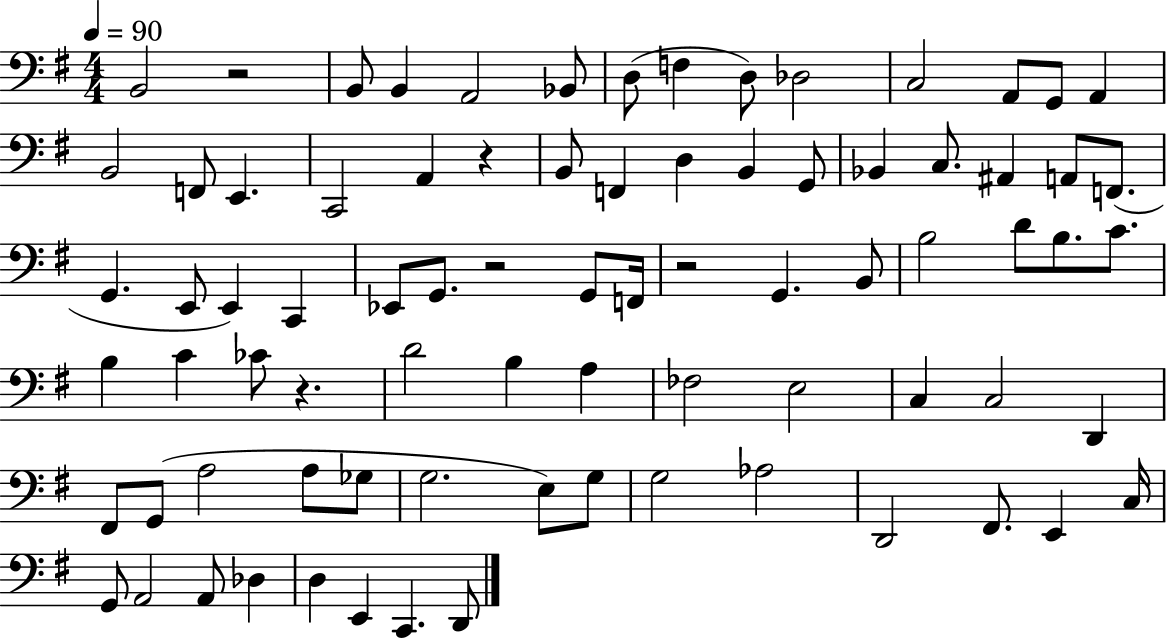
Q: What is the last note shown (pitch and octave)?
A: D2